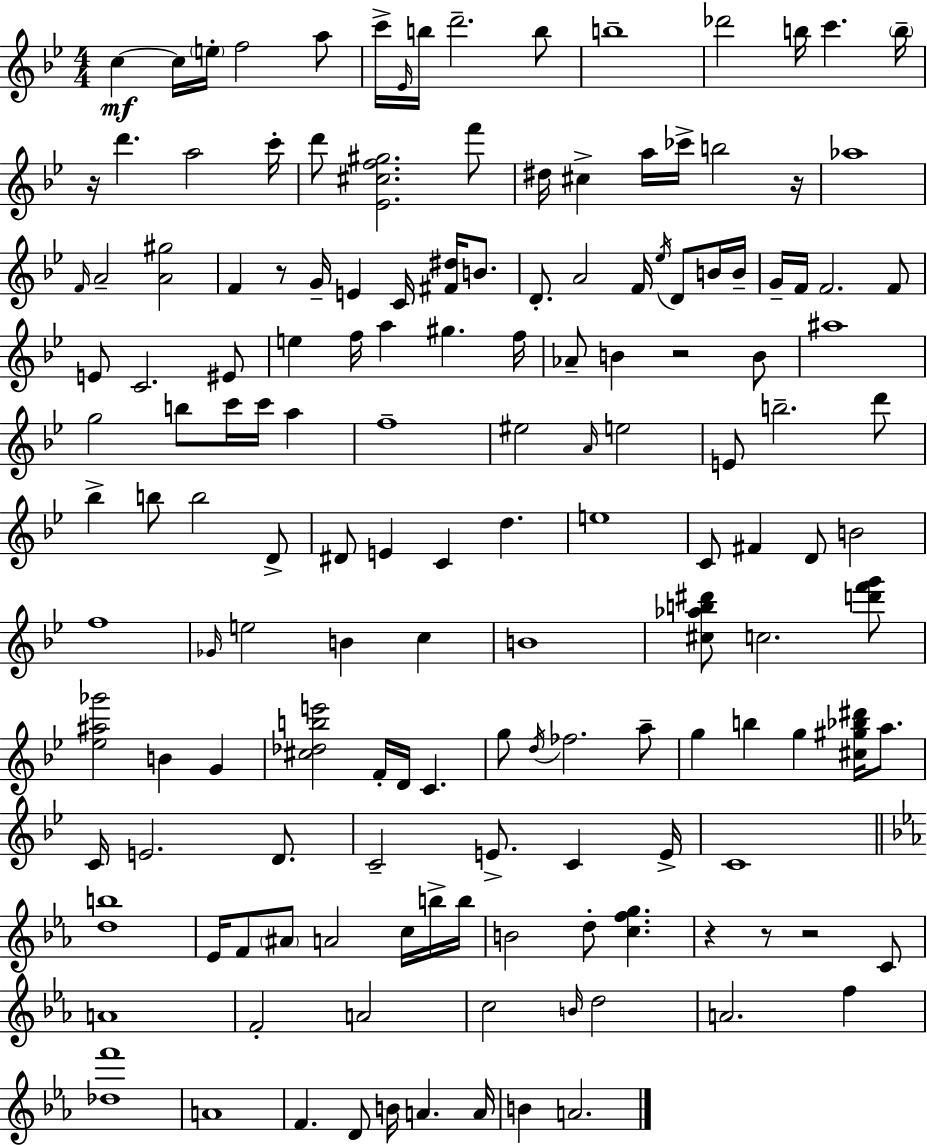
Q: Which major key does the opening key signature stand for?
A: Bb major